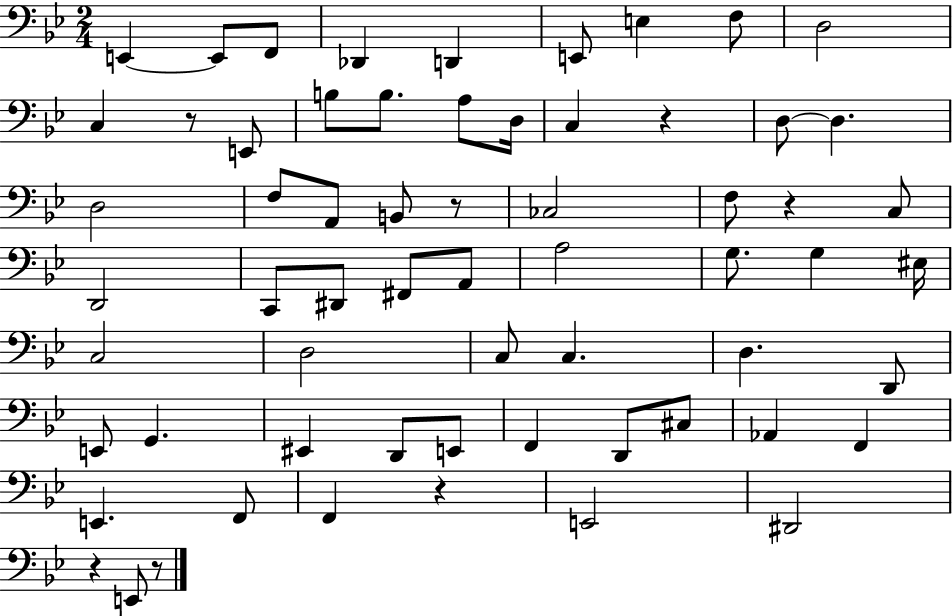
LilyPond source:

{
  \clef bass
  \numericTimeSignature
  \time 2/4
  \key bes \major
  e,4~ e,8 f,8 | des,4 d,4 | e,8 e4 f8 | d2 | \break c4 r8 e,8 | b8 b8. a8 d16 | c4 r4 | d8~ d4. | \break d2 | f8 a,8 b,8 r8 | ces2 | f8 r4 c8 | \break d,2 | c,8 dis,8 fis,8 a,8 | a2 | g8. g4 eis16 | \break c2 | d2 | c8 c4. | d4. d,8 | \break e,8 g,4. | eis,4 d,8 e,8 | f,4 d,8 cis8 | aes,4 f,4 | \break e,4. f,8 | f,4 r4 | e,2 | dis,2 | \break r4 e,8 r8 | \bar "|."
}